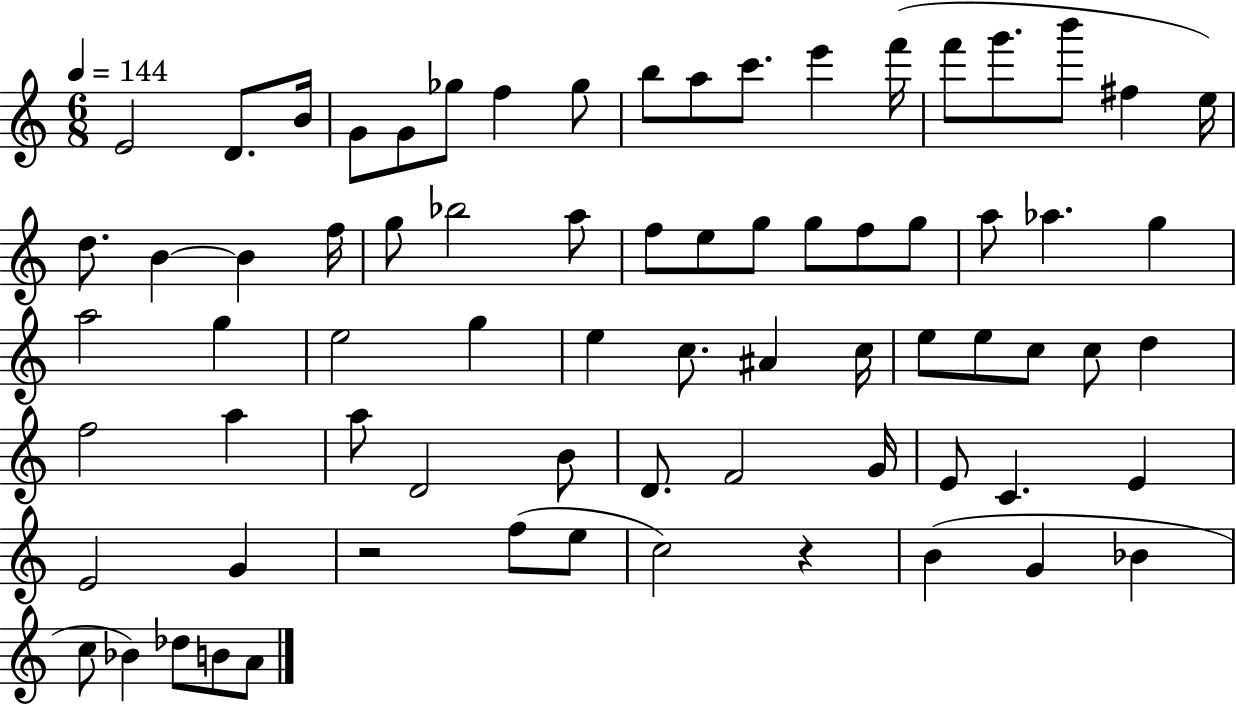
{
  \clef treble
  \numericTimeSignature
  \time 6/8
  \key c \major
  \tempo 4 = 144
  e'2 d'8. b'16 | g'8 g'8 ges''8 f''4 ges''8 | b''8 a''8 c'''8. e'''4 f'''16( | f'''8 g'''8. b'''8 fis''4 e''16) | \break d''8. b'4~ b'4 f''16 | g''8 bes''2 a''8 | f''8 e''8 g''8 g''8 f''8 g''8 | a''8 aes''4. g''4 | \break a''2 g''4 | e''2 g''4 | e''4 c''8. ais'4 c''16 | e''8 e''8 c''8 c''8 d''4 | \break f''2 a''4 | a''8 d'2 b'8 | d'8. f'2 g'16 | e'8 c'4. e'4 | \break e'2 g'4 | r2 f''8( e''8 | c''2) r4 | b'4( g'4 bes'4 | \break c''8 bes'4) des''8 b'8 a'8 | \bar "|."
}